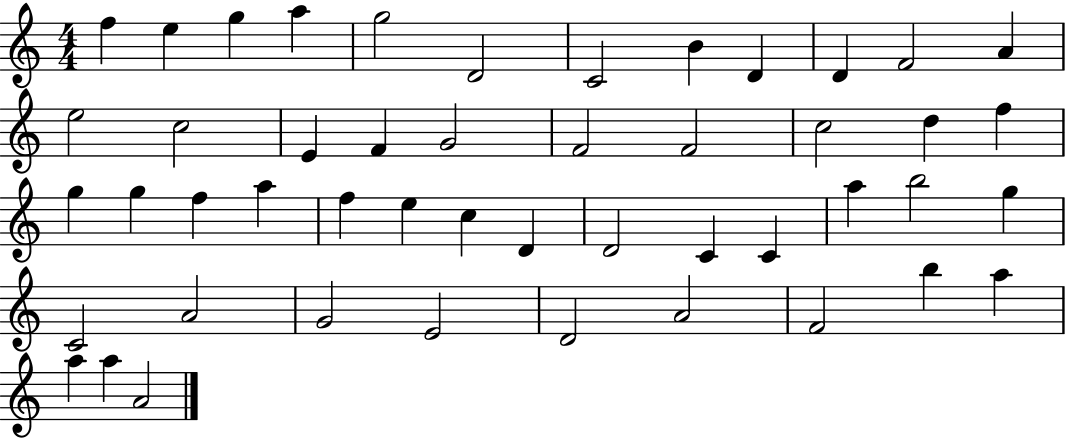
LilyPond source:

{
  \clef treble
  \numericTimeSignature
  \time 4/4
  \key c \major
  f''4 e''4 g''4 a''4 | g''2 d'2 | c'2 b'4 d'4 | d'4 f'2 a'4 | \break e''2 c''2 | e'4 f'4 g'2 | f'2 f'2 | c''2 d''4 f''4 | \break g''4 g''4 f''4 a''4 | f''4 e''4 c''4 d'4 | d'2 c'4 c'4 | a''4 b''2 g''4 | \break c'2 a'2 | g'2 e'2 | d'2 a'2 | f'2 b''4 a''4 | \break a''4 a''4 a'2 | \bar "|."
}